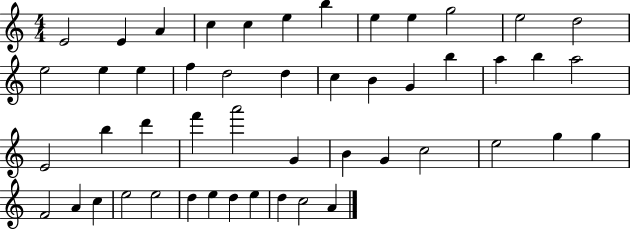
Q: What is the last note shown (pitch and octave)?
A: A4